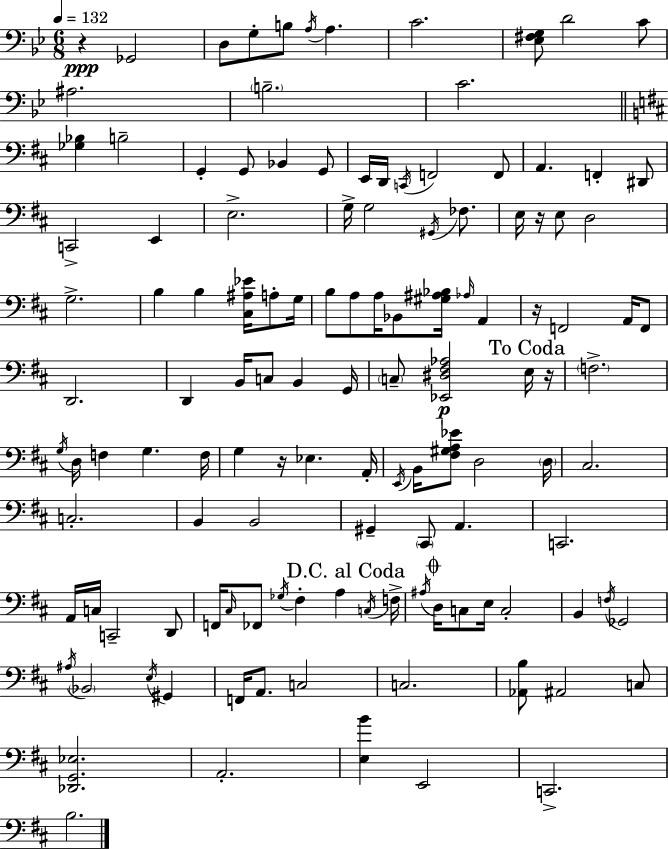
{
  \clef bass
  \numericTimeSignature
  \time 6/8
  \key g \minor
  \tempo 4 = 132
  r4\ppp ges,2 | d8 g8-. b8 \acciaccatura { a16 } a4. | c'2. | <ees fis g>8 d'2 c'8 | \break ais2. | \parenthesize b2.-- | c'2. | \bar "||" \break \key b \minor <ges bes>4 b2-- | g,4-. g,8 bes,4 g,8 | e,16 d,16 \acciaccatura { c,16 } f,2 f,8 | a,4. f,4-. dis,8 | \break c,2-> e,4 | e2.-> | g16-> g2 \acciaccatura { gis,16 } fes8. | e16 r16 e8 d2 | \break g2.-> | b4 b4 <cis ais ees'>16 a8-. g16 | b8 a8 a16 bes,8 <gis ais bes>16 \grace { aes16 } a,4 | r16 f,2 a,16 f,8 | \break d,2. | d,4 b,16 c8 b,4 g,16 | \parenthesize c8-- <ees, dis fis aes>2\p e16 r16 | \once \override Score.RehearsalMark.break-visibility = #begin-of-line-invisible \once \override Score.RehearsalMark.self-alignment-X = #RIGHT \mark "To Coda" \parenthesize f2.-> | \break \acciaccatura { g16 } d16 f4 g4. f16 | g4 r16 ees4. a,16-. | \acciaccatura { e,16 } b,16 <fis gis a ees'>8 d2 \parenthesize d16 | cis2. | \break c2.-. | b,4 b,2 | gis,4-- \parenthesize cis,8 a,4. | c,2. | \break a,16 c16 c,2-- d,8 | f,16 \grace { cis16 } fes,8 \acciaccatura { ges16 } fis4-. a4 \acciaccatura { c16 } f16-> | \once \override Score.RehearsalMark.break-visibility = #begin-of-line-invisible \once \override Score.RehearsalMark.self-alignment-X = #RIGHT \mark "D.C. al Coda" \acciaccatura { ais16 } <>^\markup { \musicglyph "scripts.coda" } d16 c8 e16 c2-. | b,4 \acciaccatura { f16 } ges,2 | \break \acciaccatura { ais16 } \parenthesize bes,2 \acciaccatura { e16 } gis,4 | f,16 a,8. c2 | c2. | <aes, b>8 ais,2 c8 | \break <des, g, ees>2. | a,2.-. | <e b'>4 e,2 | c,2.-> | \break b2. | \bar "|."
}